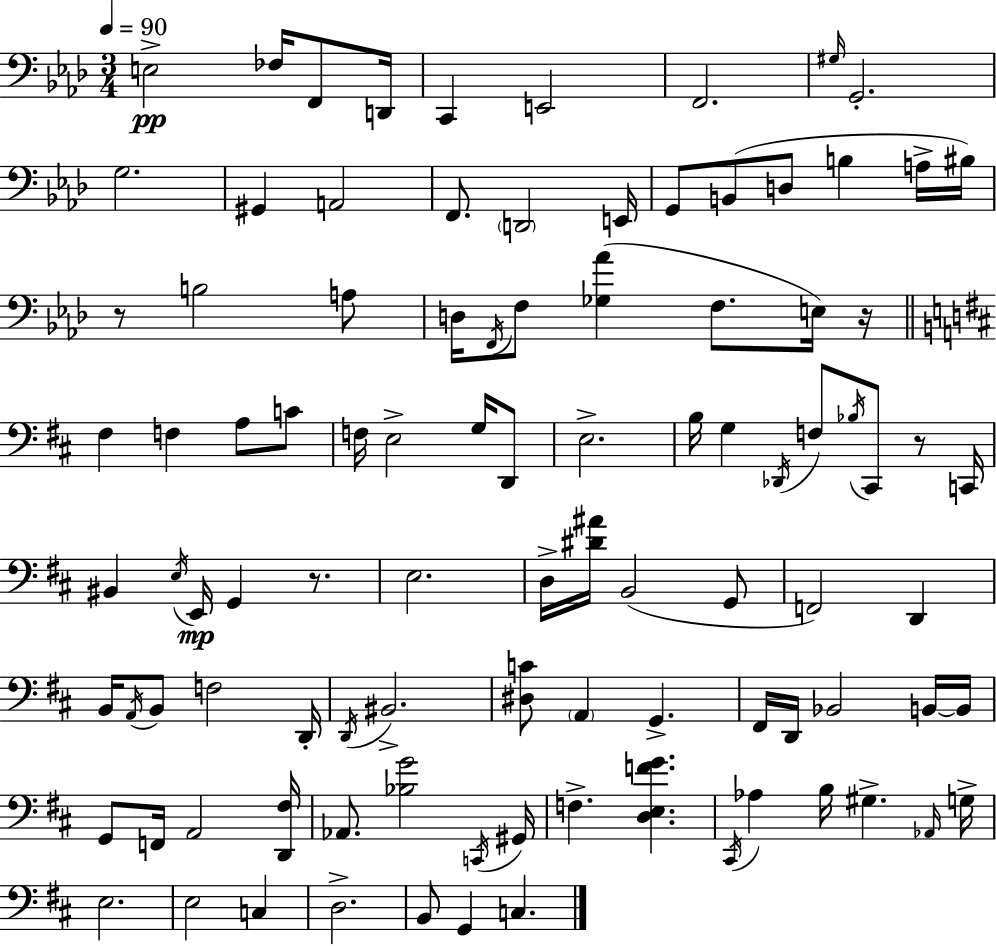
{
  \clef bass
  \numericTimeSignature
  \time 3/4
  \key f \minor
  \tempo 4 = 90
  e2->\pp fes16 f,8 d,16 | c,4 e,2 | f,2. | \grace { gis16 } g,2.-. | \break g2. | gis,4 a,2 | f,8. \parenthesize d,2 e,16 | g,8 b,8( d8 b4 a16-> bis16) | \break r8 b2 a8 | d16 \acciaccatura { f,16 } f8 <ges aes'>4( f8. e16) r16 | \bar "||" \break \key d \major fis4 f4 a8 c'8 | f16 e2-> g16 d,8 | e2.-> | b16 g4 \acciaccatura { des,16 } f8 \acciaccatura { bes16 } cis,8 r8 c,16 | \break bis,4 \acciaccatura { e16 }\mp e,16 g,4 r8. | e2. | d16-> <dis' ais'>16 b,2( g,8 | f,2) d,4 | \break b,16 \acciaccatura { a,16 } b,8 f2 d,16-. | \acciaccatura { d,16 } bis,2.-> | <dis c'>8 \parenthesize a,4 g,4.-> | fis,16 d,16 bes,2 b,16~ b,16 | \break g,8 f,16 a,2 <d, fis>16 | aes,8. <bes g'>2 \acciaccatura { c,16 } gis,16 | f4.-> <d e f' g'>4. | \acciaccatura { cis,16 } aes4 b16 gis4.-> \grace { aes,16 } g16-> | \break e2. | e2 c4 | d2.-> | b,8 g,4 c4. | \break \bar "|."
}